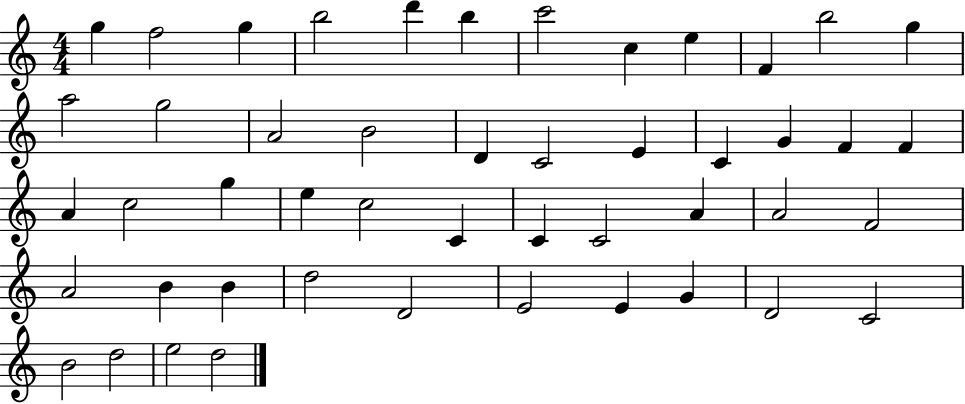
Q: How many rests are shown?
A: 0